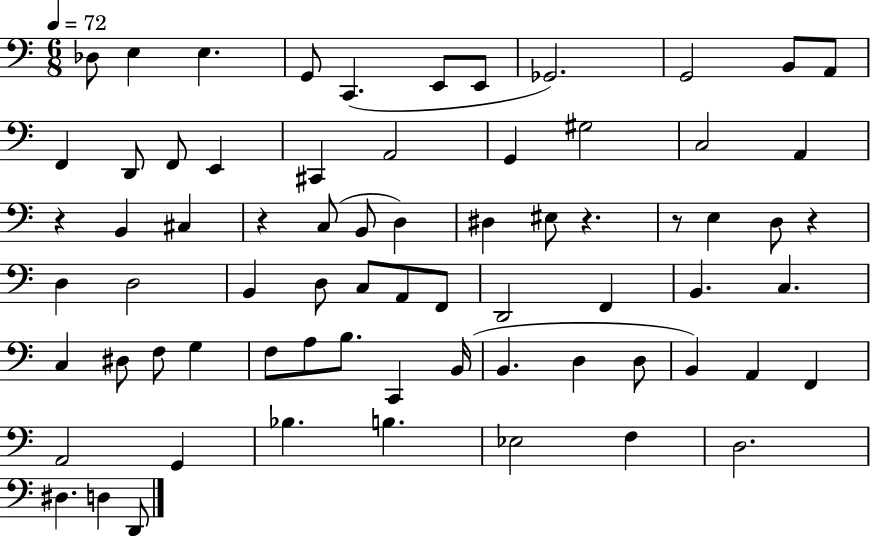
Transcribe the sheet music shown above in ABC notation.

X:1
T:
M:6/8
L:1/8
Q:1/4=72
K:C clef=bass
_D, E,2 E,3 | G,, (C,,3 E,, E,, | _G,,6) | G,,4 B,, A,, |
F,,2 D,, F,, E,,2 | ^C,,2 A,,4 | G,,2 ^G,4 | C,4 A,,2 |
z2 B,,2 ^C,2 | z2 (C, B,, D,2) | ^D,2 ^E, z3 | z E,2 D, z2 |
D,2 D,4 | B,,2 D, C, A,, F,, | D,,4 F,,2 | B,,3 C,3 |
C,2 ^D, F, G,2 | F, A, B,3/2 C,,2 (B,,/2 | B,,3 D,2 D, | B,,2) A,,2 F,,2 |
A,,4 G,,2 | _B,3 =B,3 | _E,4 F,2 | D,6 |
^D,3 =D,2 =D,, |]